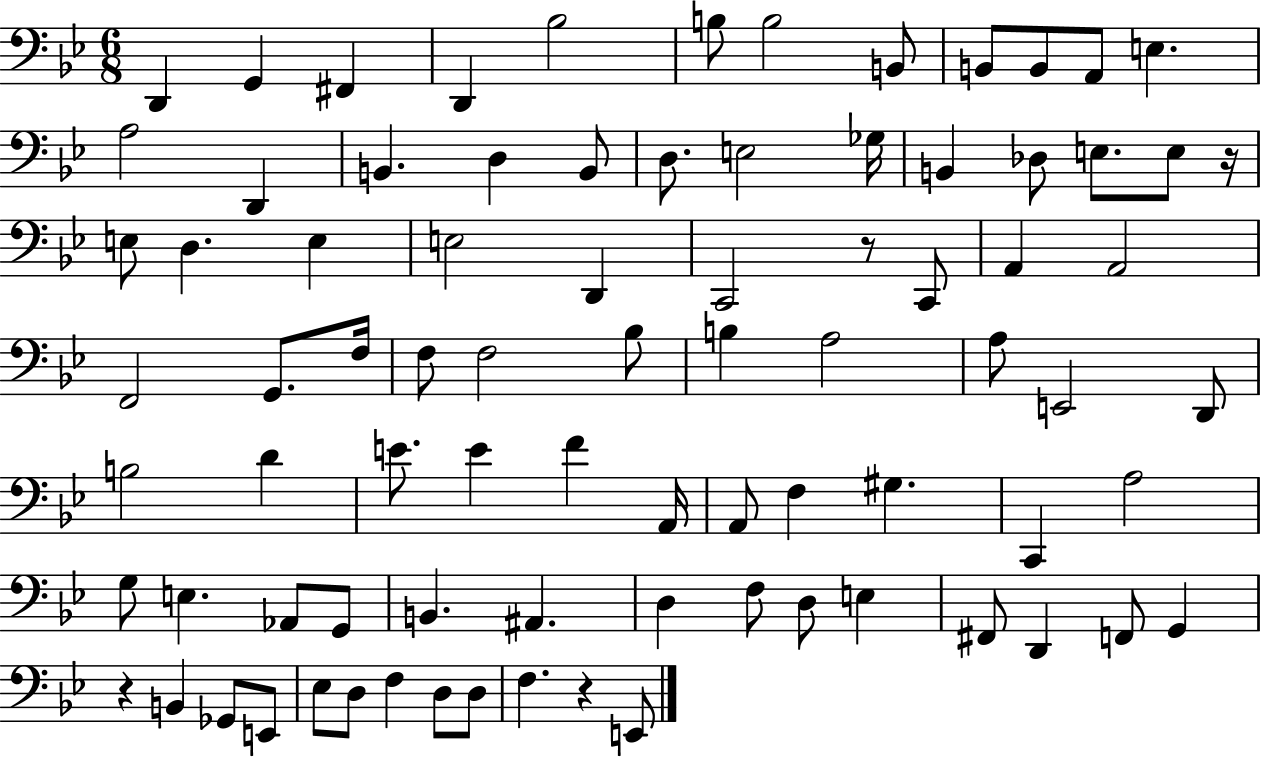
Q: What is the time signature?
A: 6/8